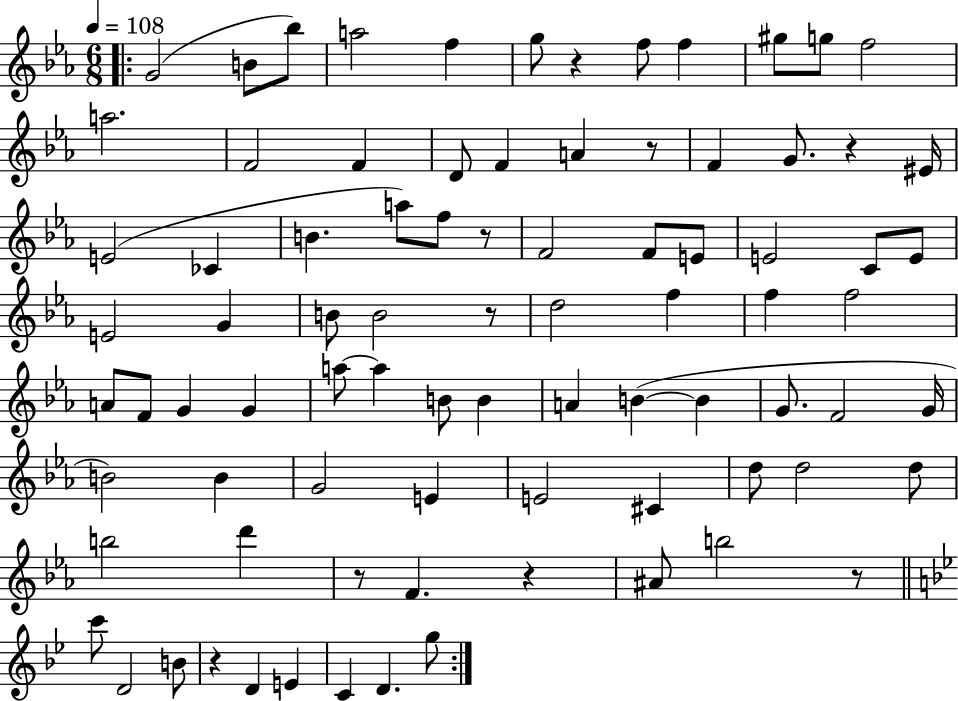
X:1
T:
M:6/8
L:1/8
Q:1/4=108
K:Eb
|: (G4 =B _b) | =a4 f2 | g z2 f f2 | ^g =g f4 |
=a6 | F4 F2 | D F2 =A2 z | F2 G3/2 z2 ^E/2 |
(=E4 _C2 | =B3 =a) f z | F4 F =E | =E4 C =E |
=E4 G2 | =B =B4 z | d4 f2 | f2 f4 |
=A F G2 G2 | =a- =a2 =B =B2 | =A2 (=B2- =B2 | G3/2 F4 G/2 |
=B4) =B2 | G4 =E2 | =E4 ^C2 | d d4 d |
=b4 d'2 | z F3 z2 | ^A =b4 z ||
K:Bb
c' D4 =B | z2 D2 =E2 | C2 D3 g :|